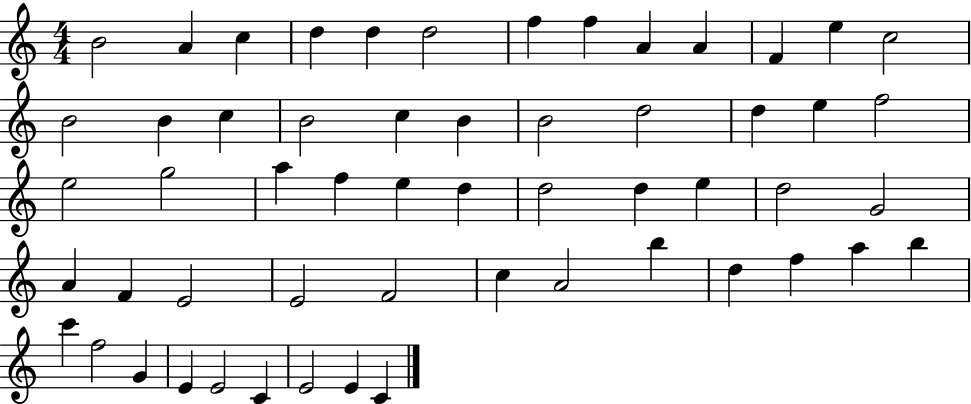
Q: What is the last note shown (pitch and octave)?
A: C4